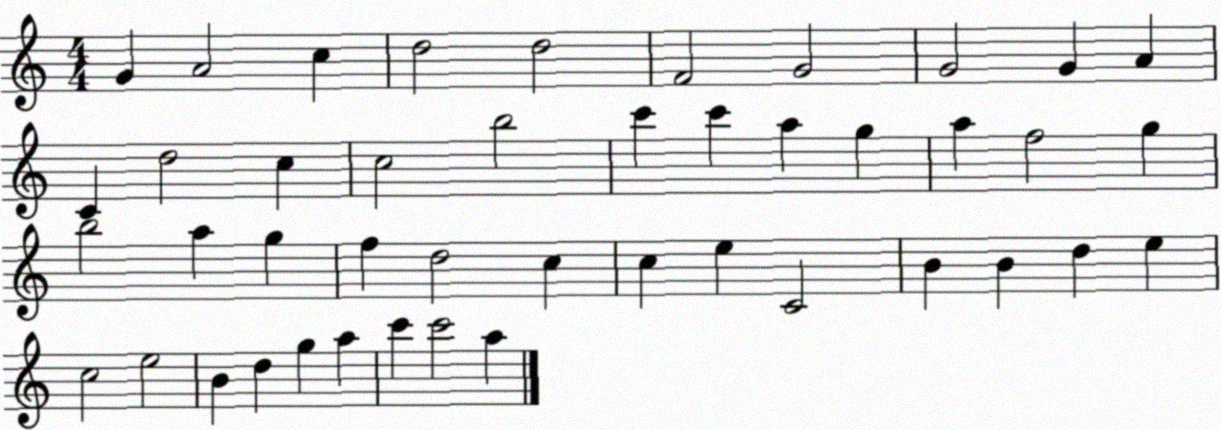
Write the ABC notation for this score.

X:1
T:
M:4/4
L:1/8
K:C
G2 A4 c2 | d4 d4 | F4 G4 | G4 G2 A2 |
C2 d4 c2 | c4 b4 | c'2 c'2 a2 g2 | a2 f4 g2 |
b4 a2 g2 | f2 d4 c2 | c2 e2 C4 | B2 B2 d2 e2 |
c4 e4 | B2 d2 g2 a2 | c'2 c'4 a2 |]